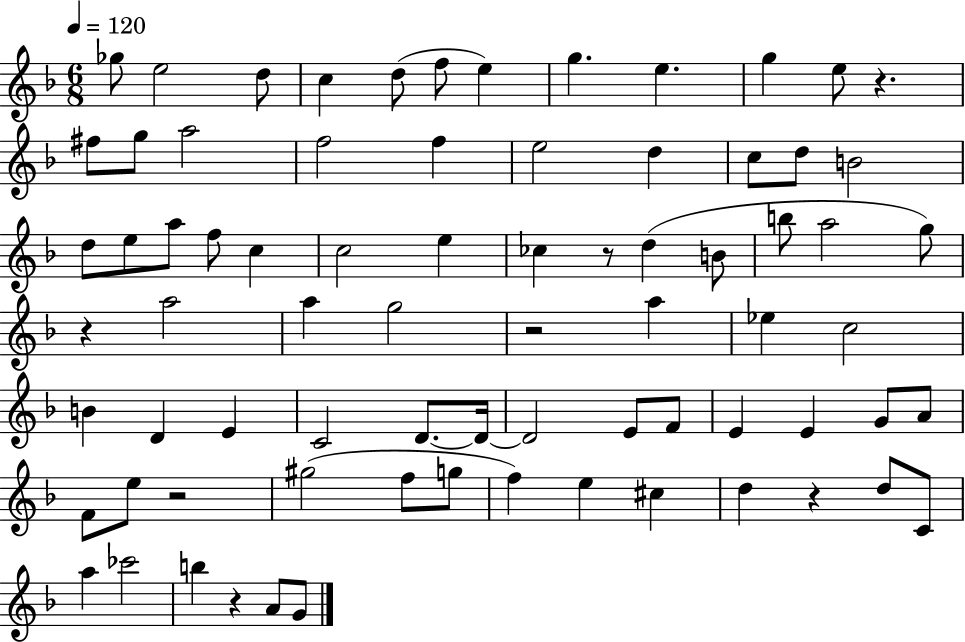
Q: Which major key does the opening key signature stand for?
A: F major